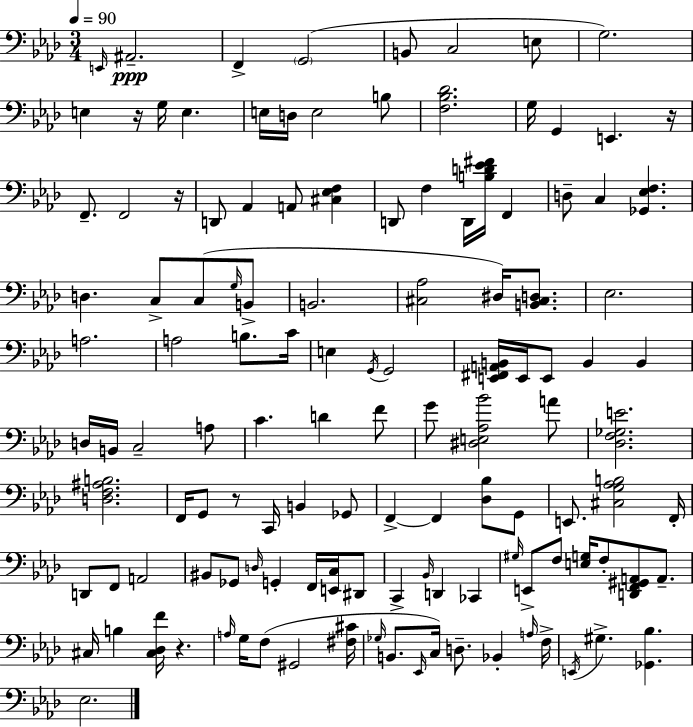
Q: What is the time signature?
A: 3/4